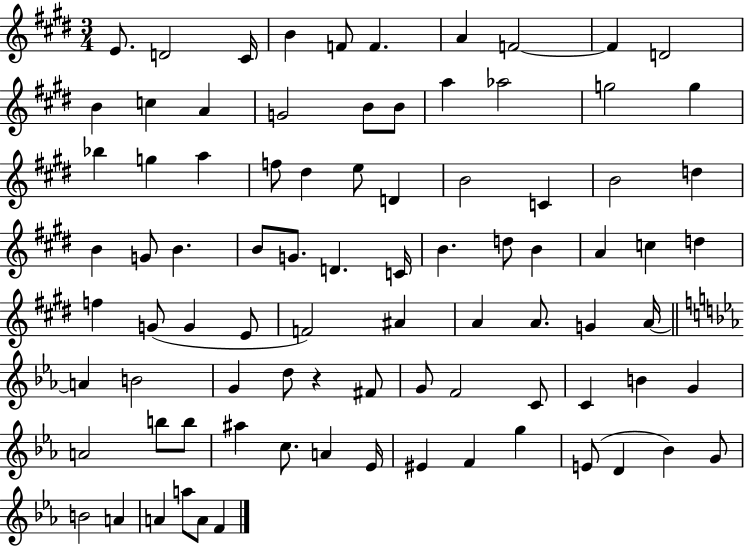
X:1
T:
M:3/4
L:1/8
K:E
E3/2 =D4 C/2 | B2 =F =F3 | A2 =F4- | =F2 =D4 |
B2 =c2 A2 | =G4 B B | a2 _a4 | =g4 =g2 |
_b2 =g2 a2 | =f d2 e =D2 | B4 =C2 | B4 =d2 |
B2 =G B3 | B =G3/2 =D3 =C/2 | B3 =d B2 | A2 =c2 =d2 |
=f2 (=G =G2 E | =F4) ^A2 | A2 A3/2 =G2 A/2- ||
K:Eb
=A2 =B4 | G2 d z2 ^F | G F4 C | C2 =B2 G2 |
=A4 =b =b | ^a2 c3/2 =A2 E/2 | ^E2 F2 g2 | (=E D2 B2) G |
=B4 =A2 | =A2 =a =A F2 |]